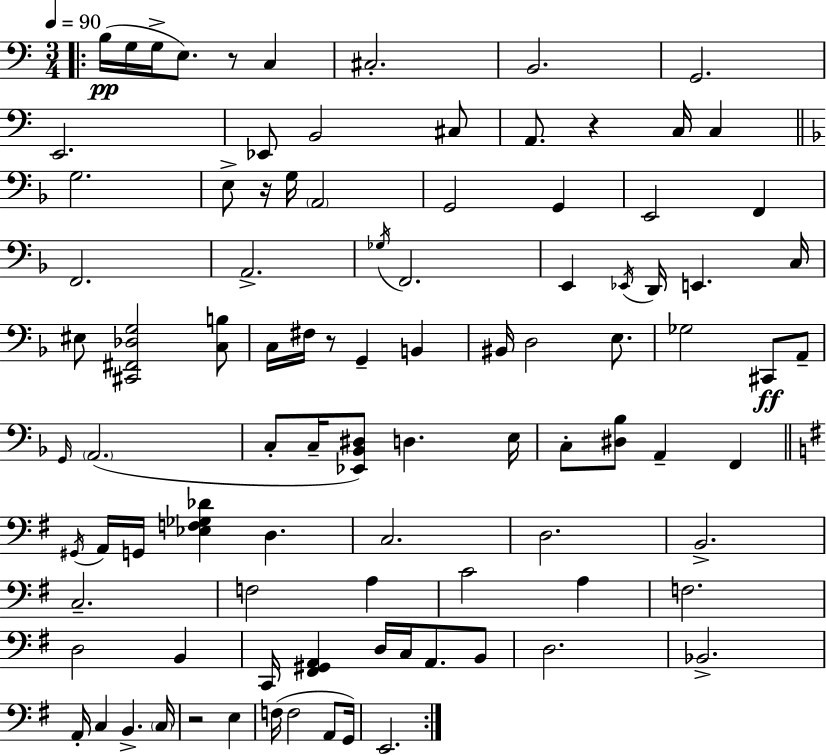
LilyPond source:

{
  \clef bass
  \numericTimeSignature
  \time 3/4
  \key a \minor
  \tempo 4 = 90
  \repeat volta 2 { \bar ".|:" b16(\pp g16 g16-> e8.) r8 c4 | cis2.-. | b,2. | g,2. | \break e,2. | ees,8 b,2 cis8 | a,8. r4 c16 c4 | \bar "||" \break \key f \major g2. | e8-> r16 g16 \parenthesize a,2 | g,2 g,4 | e,2 f,4 | \break f,2. | a,2.-> | \acciaccatura { ges16 } f,2. | e,4 \acciaccatura { ees,16 } d,16 e,4. c16 | \break eis8 <cis, fis, des g>2 <c b>8 | c16 fis16 r8 g,4-- b,4 | bis,16 d2 e8. | ges2 cis,8\ff a,8-- | \break \grace { g,16 } \parenthesize a,2.( | c8-. c16-- <ees, bes, dis>8) d4. e16 | c8-. <dis bes>8 a,4-- f,4 | \bar "||" \break \key e \minor \acciaccatura { gis,16 } a,16 g,16 <ees f ges des'>4 d4. | c2. | d2. | b,2.-> | \break c2.-- | f2 a4 | c'2 a4 | f2. | \break d2 b,4 | c,16 <fis, gis, a,>4 d16 c16 a,8. b,8 | d2. | bes,2.-> | \break a,16-. c4 b,4.-> \parenthesize c16 | r2 e4 | f16( f2 a,8 g,16) | e,2. | \break }
}